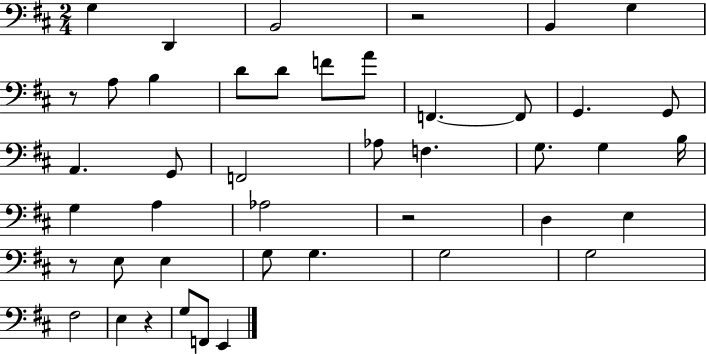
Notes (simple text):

G3/q D2/q B2/h R/h B2/q G3/q R/e A3/e B3/q D4/e D4/e F4/e A4/e F2/q. F2/e G2/q. G2/e A2/q. G2/e F2/h Ab3/e F3/q. G3/e. G3/q B3/s G3/q A3/q Ab3/h R/h D3/q E3/q R/e E3/e E3/q G3/e G3/q. G3/h G3/h F#3/h E3/q R/q G3/e F2/e E2/q